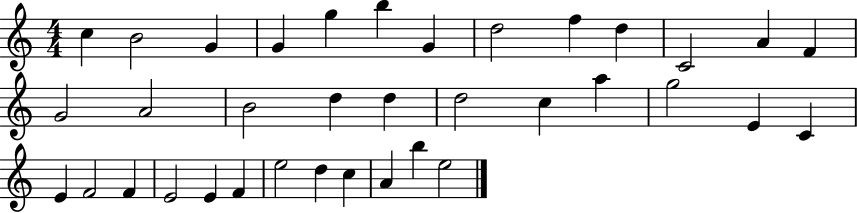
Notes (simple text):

C5/q B4/h G4/q G4/q G5/q B5/q G4/q D5/h F5/q D5/q C4/h A4/q F4/q G4/h A4/h B4/h D5/q D5/q D5/h C5/q A5/q G5/h E4/q C4/q E4/q F4/h F4/q E4/h E4/q F4/q E5/h D5/q C5/q A4/q B5/q E5/h